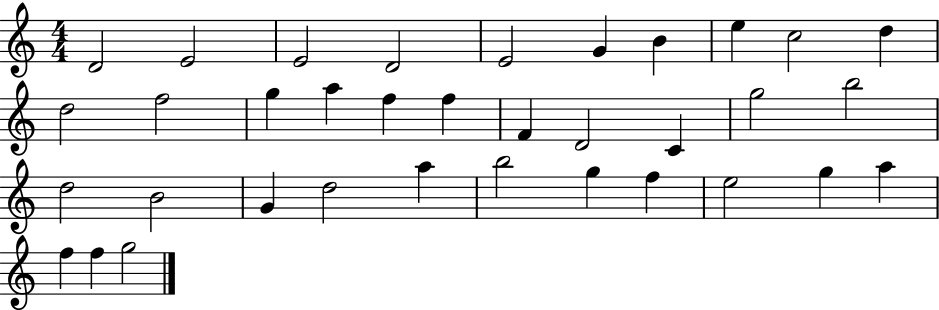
X:1
T:
M:4/4
L:1/8
K:C
D4 E4 | E4 D4 | E4 G2 B2 | e2 c4 d2 |
d4 f4 | g2 a2 f2 f2 | F2 D4 C2 | g4 b4 |
d4 B4 | G2 d4 a2 | b4 g2 f2 | e4 g2 a2 |
f2 f2 g4 |]